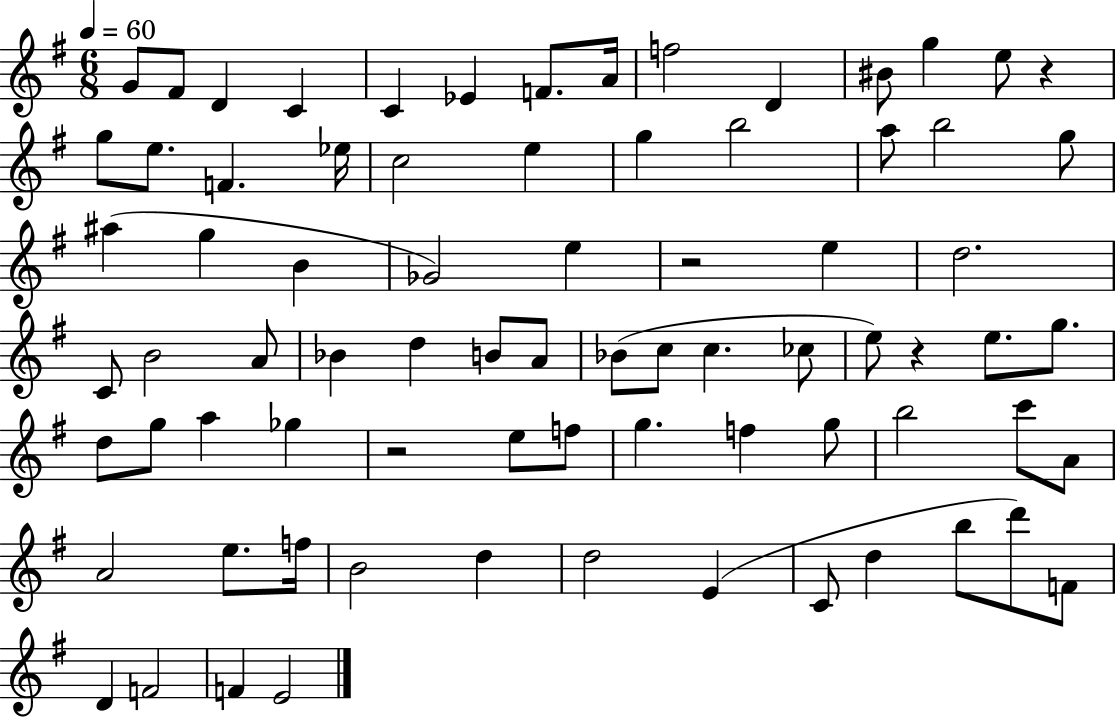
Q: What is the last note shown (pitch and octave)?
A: E4